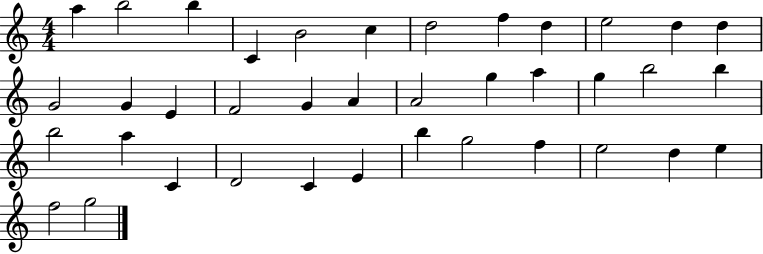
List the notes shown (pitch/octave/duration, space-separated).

A5/q B5/h B5/q C4/q B4/h C5/q D5/h F5/q D5/q E5/h D5/q D5/q G4/h G4/q E4/q F4/h G4/q A4/q A4/h G5/q A5/q G5/q B5/h B5/q B5/h A5/q C4/q D4/h C4/q E4/q B5/q G5/h F5/q E5/h D5/q E5/q F5/h G5/h